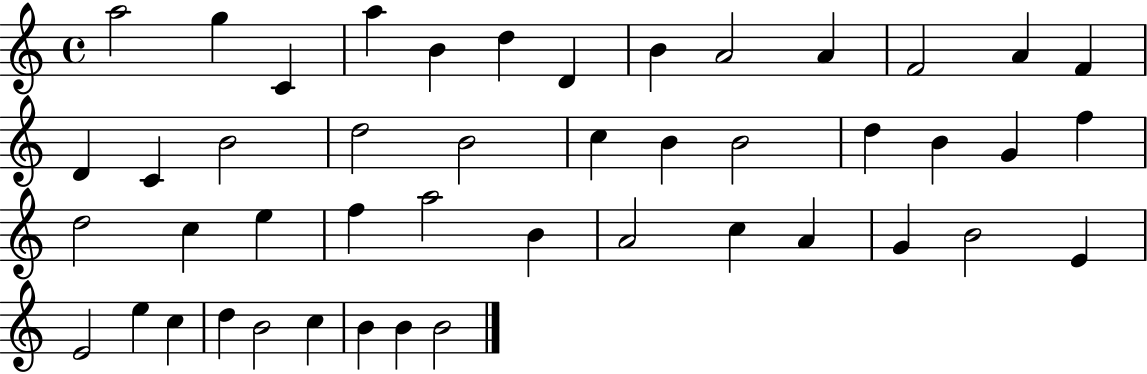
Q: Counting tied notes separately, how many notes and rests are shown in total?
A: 46